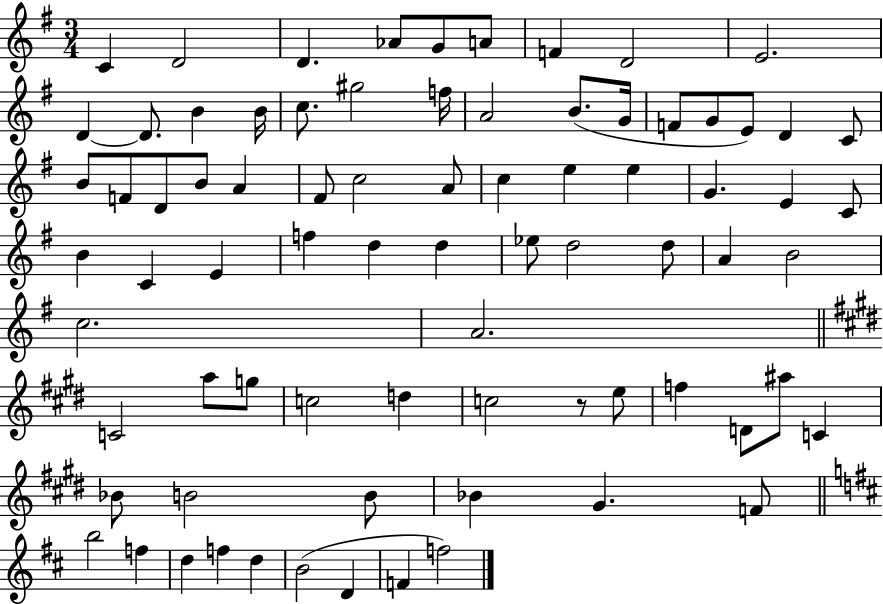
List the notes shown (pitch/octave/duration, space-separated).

C4/q D4/h D4/q. Ab4/e G4/e A4/e F4/q D4/h E4/h. D4/q D4/e. B4/q B4/s C5/e. G#5/h F5/s A4/h B4/e. G4/s F4/e G4/e E4/e D4/q C4/e B4/e F4/e D4/e B4/e A4/q F#4/e C5/h A4/e C5/q E5/q E5/q G4/q. E4/q C4/e B4/q C4/q E4/q F5/q D5/q D5/q Eb5/e D5/h D5/e A4/q B4/h C5/h. A4/h. C4/h A5/e G5/e C5/h D5/q C5/h R/e E5/e F5/q D4/e A#5/e C4/q Bb4/e B4/h B4/e Bb4/q G#4/q. F4/e B5/h F5/q D5/q F5/q D5/q B4/h D4/q F4/q F5/h